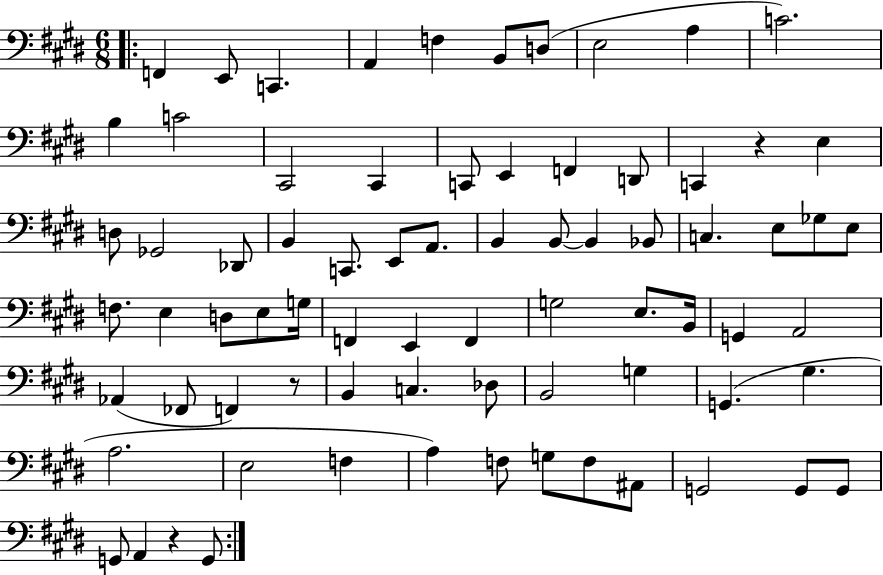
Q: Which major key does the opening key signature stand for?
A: E major